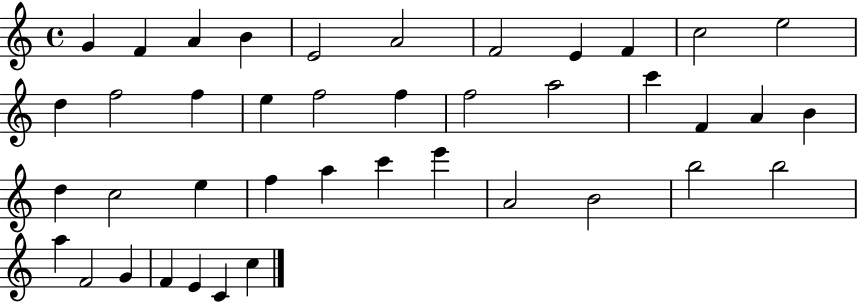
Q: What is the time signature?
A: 4/4